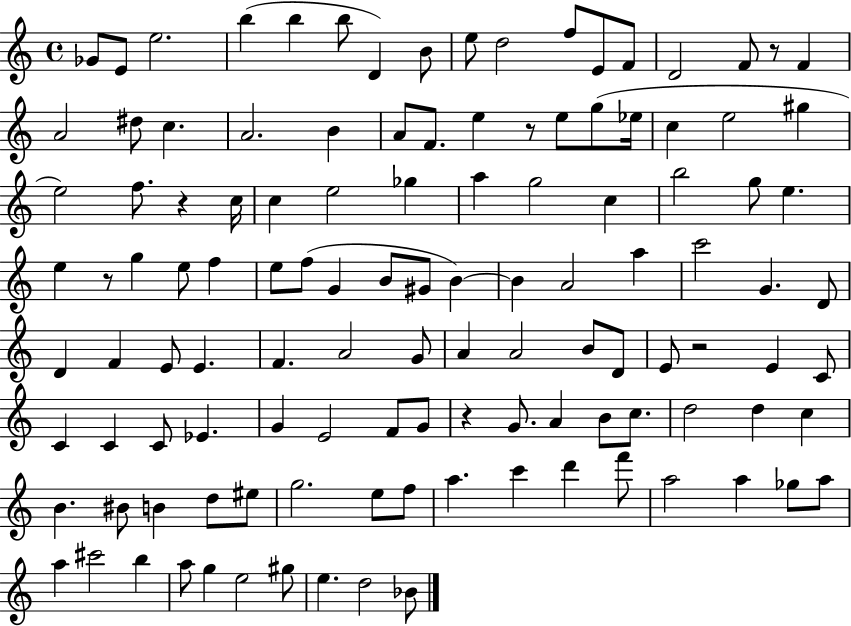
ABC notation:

X:1
T:
M:C
L:1/8
K:C
_G E e6 | (b2 b2 b D2) B | e d4 f E F | D4 F z F2 |
A4 ^d c3 | A6 B2 | A F3/2 e2 z e (g _e/2 | c2 e4 ^g2 |
e4) f3/2 z2 c/2 | c2 e4 _g2 | a2 g4 c2 | b4 g e3 |
e2 z g2 e f2 | e (f G2 B ^G B2-) | B2 A4 a2 | c'4 G3 D |
D2 F2 E E3 | F3 A4 G | A2 A4 B D | E z4 E2 C |
C2 C2 C _E3 | G2 E4 F G | z2 G3/2 A2 B c3/2 | d4 d2 c2 |
B3 ^B =B2 d ^e | g6 e f | a3 c'2 d'2 f' | a4 a2 _g a |
a2 ^c'4 b2 | a g2 e4 ^g | e3 d4 _B |]